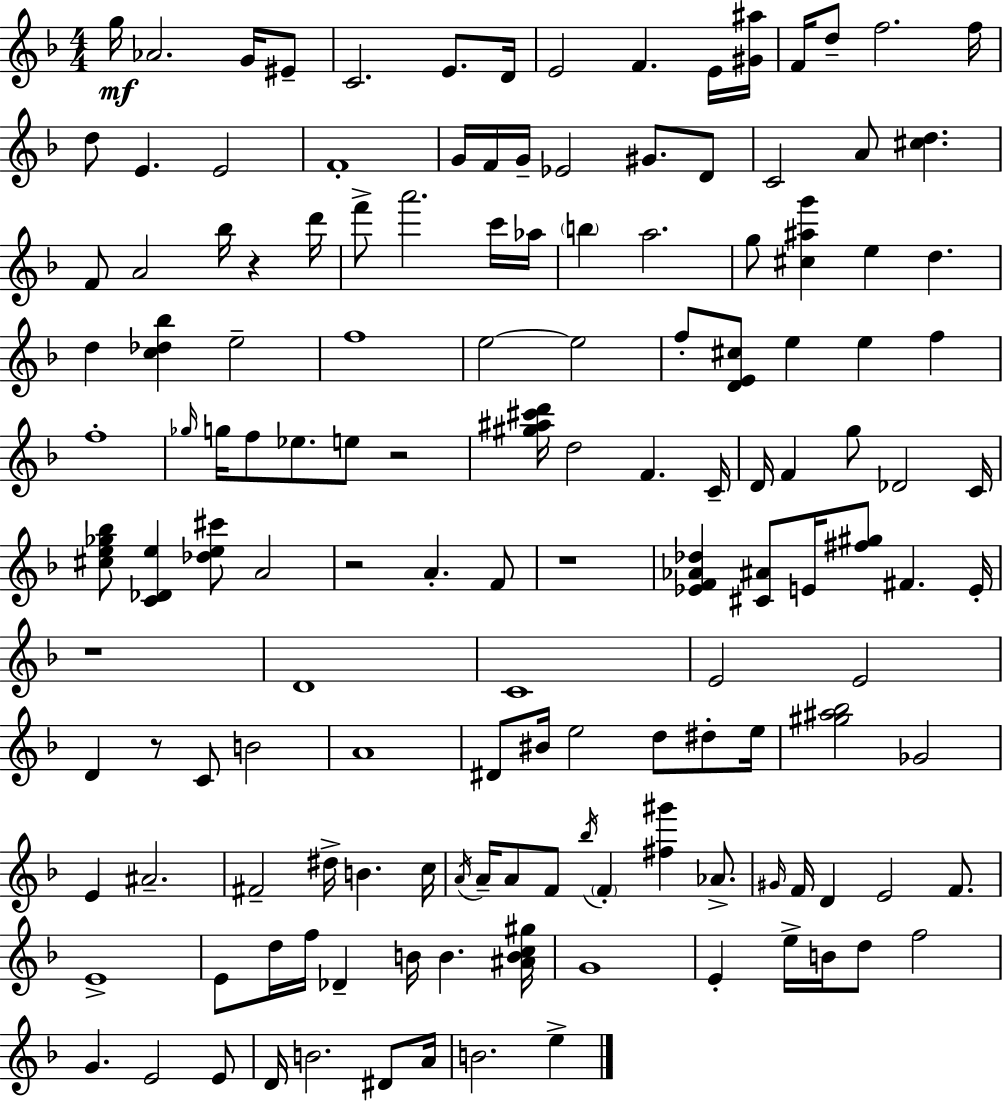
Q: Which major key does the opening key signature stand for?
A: F major